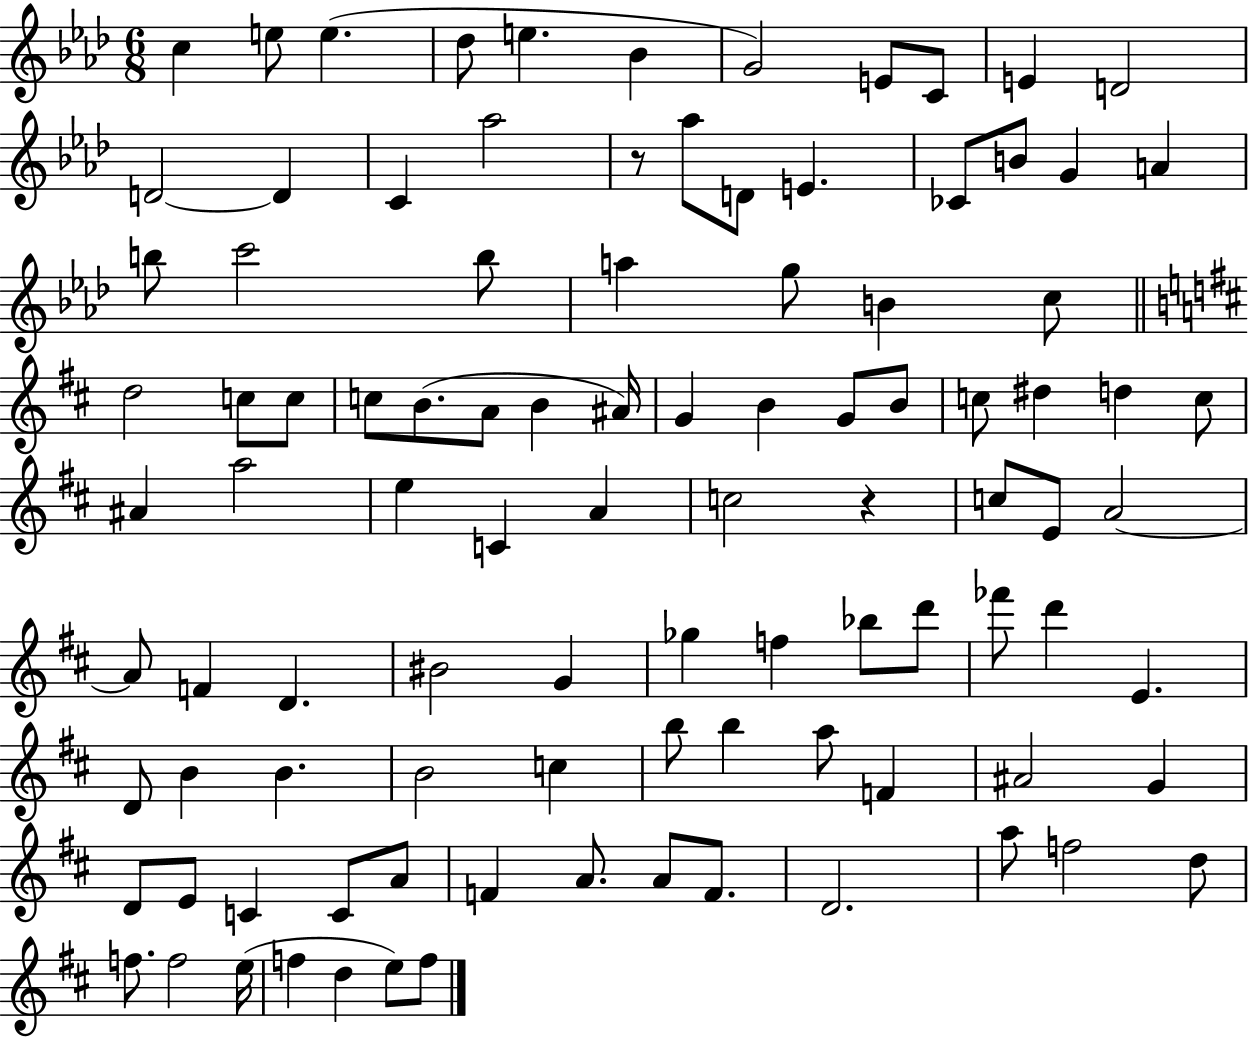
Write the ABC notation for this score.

X:1
T:
M:6/8
L:1/8
K:Ab
c2 =e (=e3 | d =e3 B2 | G4) =E C | =E2 =D4 |
=D4- =D2 | C2 a4 | z a =D =E3 | _C =B G2 =A2 |
=b c'4 =b | =a2 g =B2 c ||
K:Bm
d4 =c =c | =c (B3/2 A B2 ^A/2) | G2 B2 G B | =c ^d2 =d2 =c |
^A2 =a4 | e2 =C2 A2 | =c4 z2 | =c E A4- |
A =F2 D3 | ^B4 G2 | _g2 =f2 _b d' | _f' d'2 E3 |
D B2 B3 | B4 =c2 | b b2 a =F2 | ^A4 G2 |
D E =C2 =C A | =F2 A3/2 A =F3/2 | D6 | a =f4 d |
=f3/2 =f4 (e/2 | =f2 d2 e) =f |]